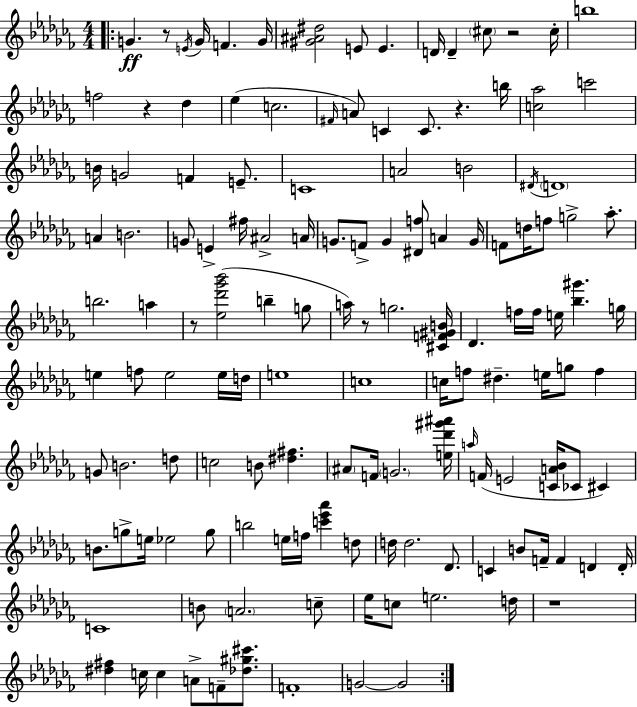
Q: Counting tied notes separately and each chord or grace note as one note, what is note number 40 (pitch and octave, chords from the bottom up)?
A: A4